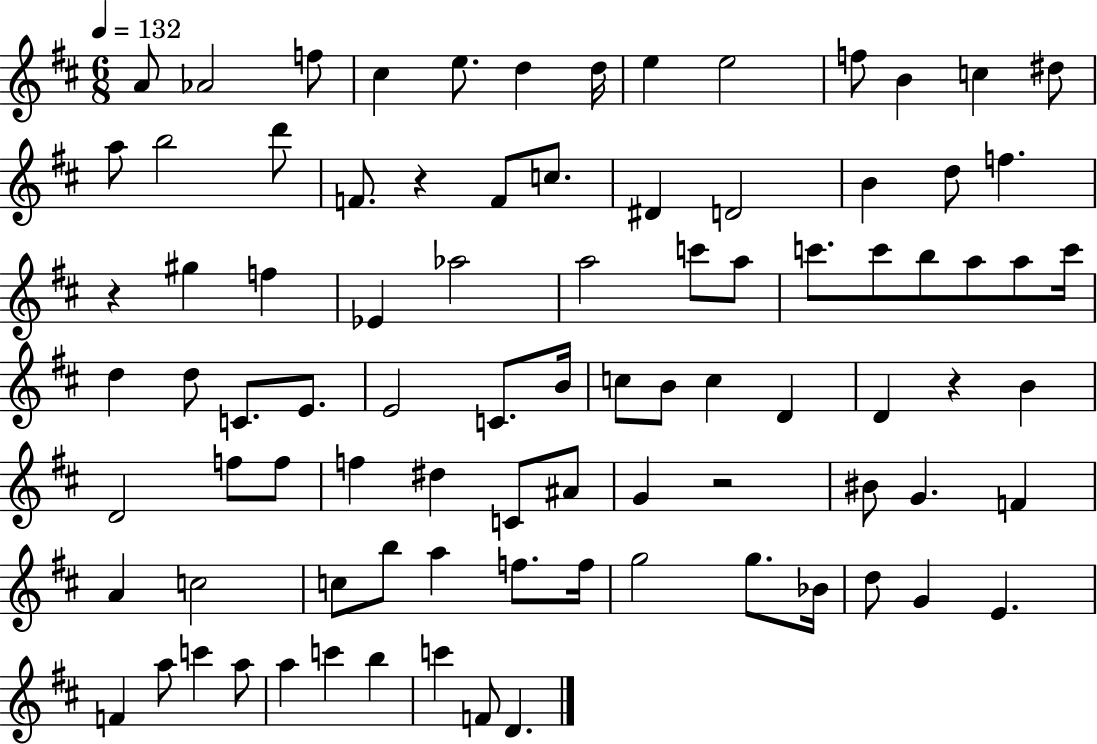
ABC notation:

X:1
T:
M:6/8
L:1/8
Q:1/4=132
K:D
A _A4 =f | c2 e3/2 d2 d/2 | e2 e4 | =f B2 =c2 ^d |
a b4 d' | =F3/2 z2 =F =c3/2 | ^D2 =D4 | B2 d =f3 |
z2 ^g2 =f2 | _E2 _a4 | a4 =c' a | =c'3/2 =c' b a a =c'/2 |
d2 d =C3/2 E3/2 | E4 =C3/2 B/2 | =c B =c2 D2 | D2 z2 B2 |
D4 =f =f | =f2 ^d2 =C ^A | G2 z4 | ^B G3 =F2 |
A2 =c4 | =c b a2 =f3/2 =f/2 | g4 g3/2 _B/2 | d G2 E3 |
=F2 a =c'2 a | a2 =c'2 b2 | =c'2 =F D3 |]